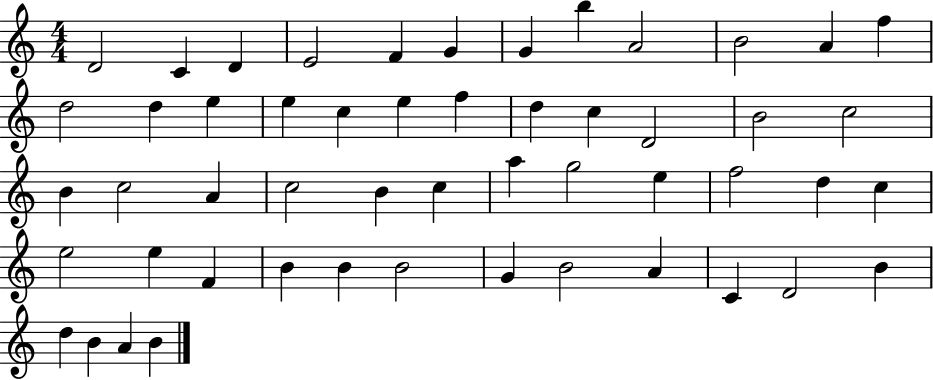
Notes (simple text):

D4/h C4/q D4/q E4/h F4/q G4/q G4/q B5/q A4/h B4/h A4/q F5/q D5/h D5/q E5/q E5/q C5/q E5/q F5/q D5/q C5/q D4/h B4/h C5/h B4/q C5/h A4/q C5/h B4/q C5/q A5/q G5/h E5/q F5/h D5/q C5/q E5/h E5/q F4/q B4/q B4/q B4/h G4/q B4/h A4/q C4/q D4/h B4/q D5/q B4/q A4/q B4/q